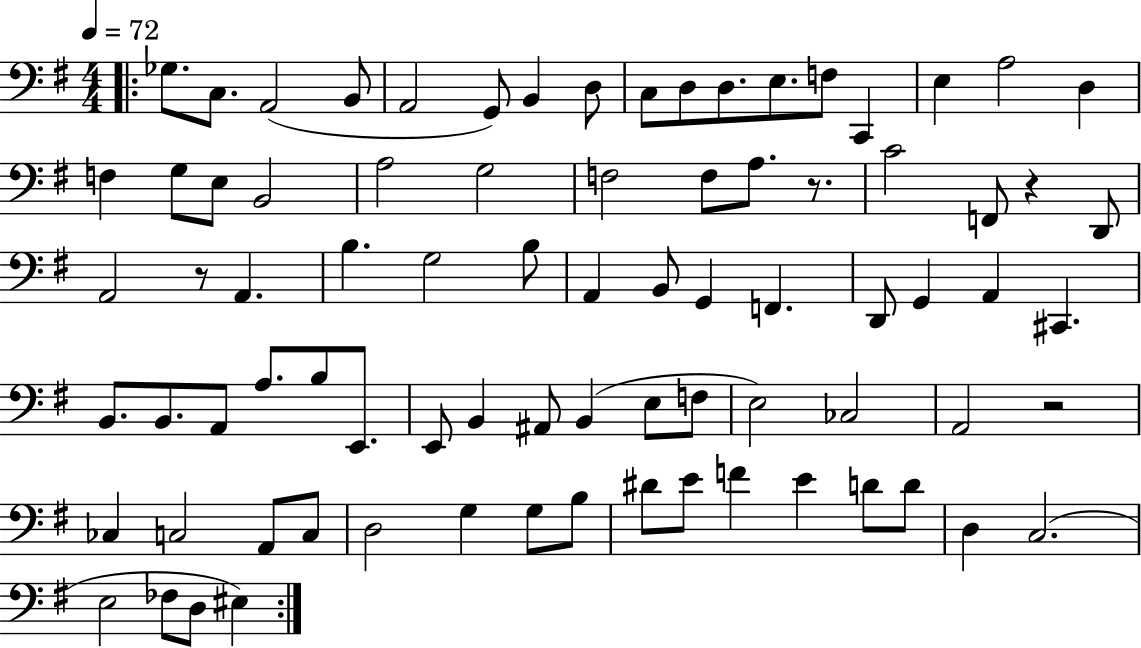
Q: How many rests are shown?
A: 4